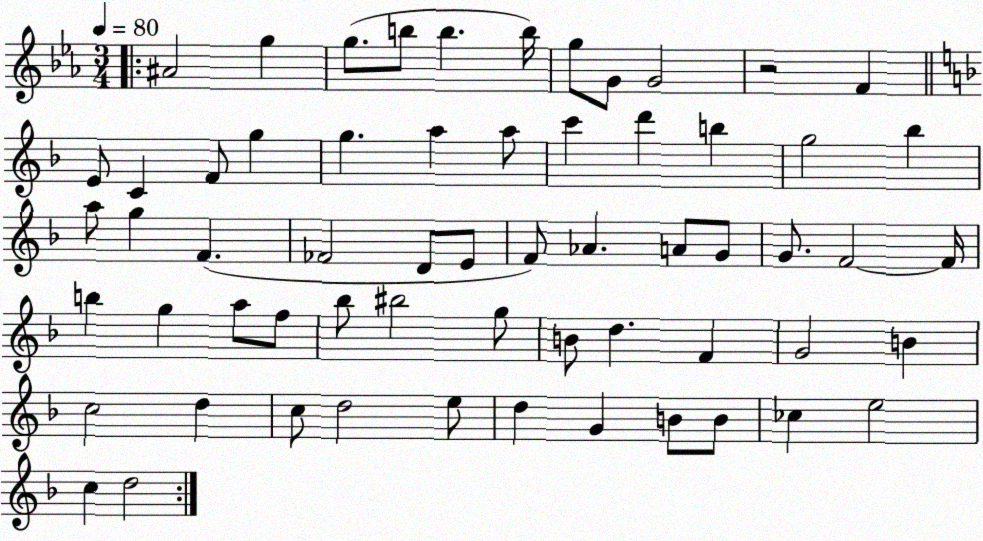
X:1
T:
M:3/4
L:1/8
Q:1/4=80
K:Eb
|: ^A4 g2 | (g3/2 =b =b3 =b/2) | g G G4 | z4 F2 ||
K:Dm
E C2 F g2 | g3 a2 a | c'2 d'2 =b2 | g4 b2 |
a g2 (F3 | _F4 D E | F) _A3 =A G | G3/2 F4- F/2 |
=b2 g2 a f | b ^b4 g | =B d3 F2 | G4 =B2 |
c4 d2 | c d4 e | d2 G2 =B =B | _c2 e4 |
c2 d4 :|